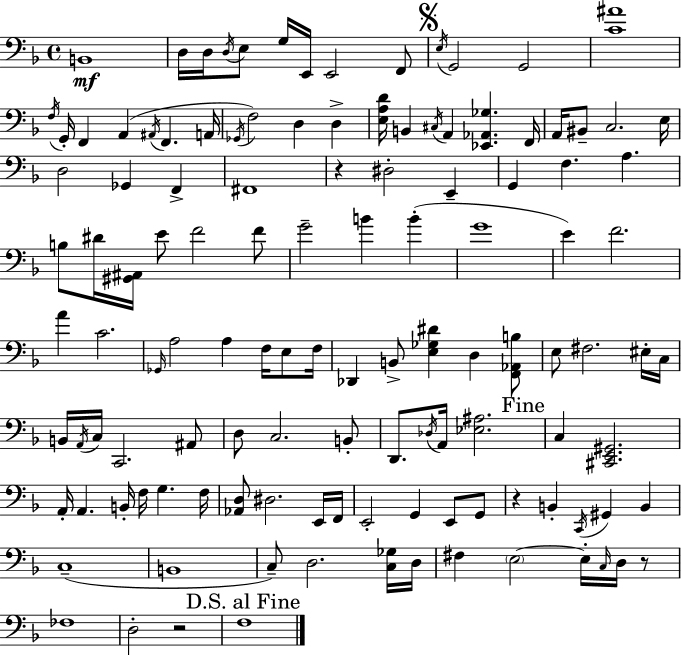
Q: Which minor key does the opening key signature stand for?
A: D minor